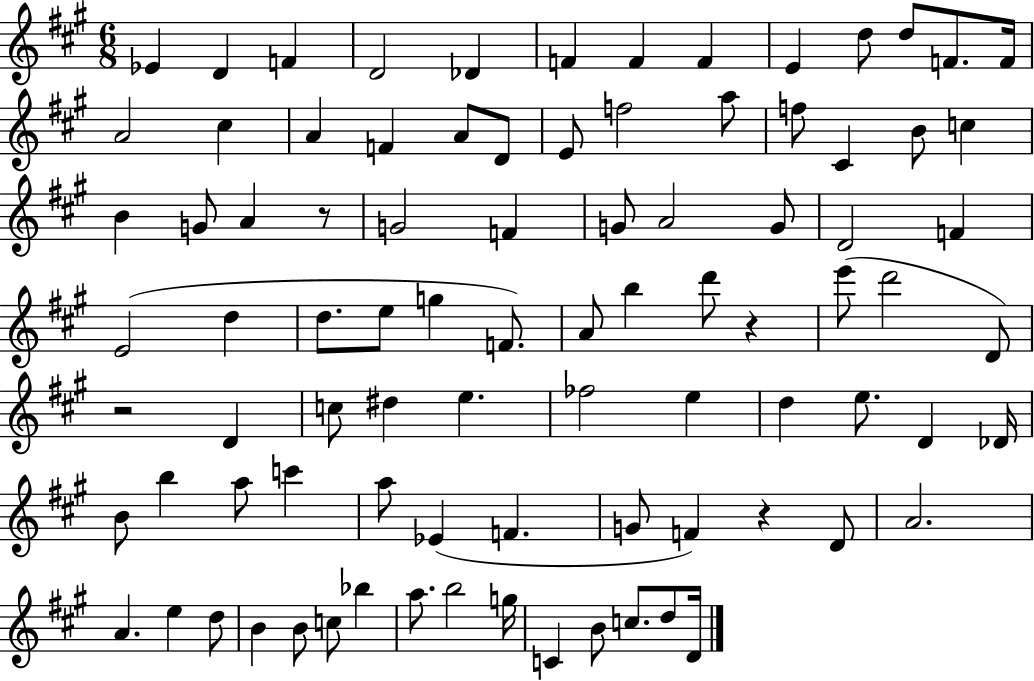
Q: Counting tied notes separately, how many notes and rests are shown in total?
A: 88